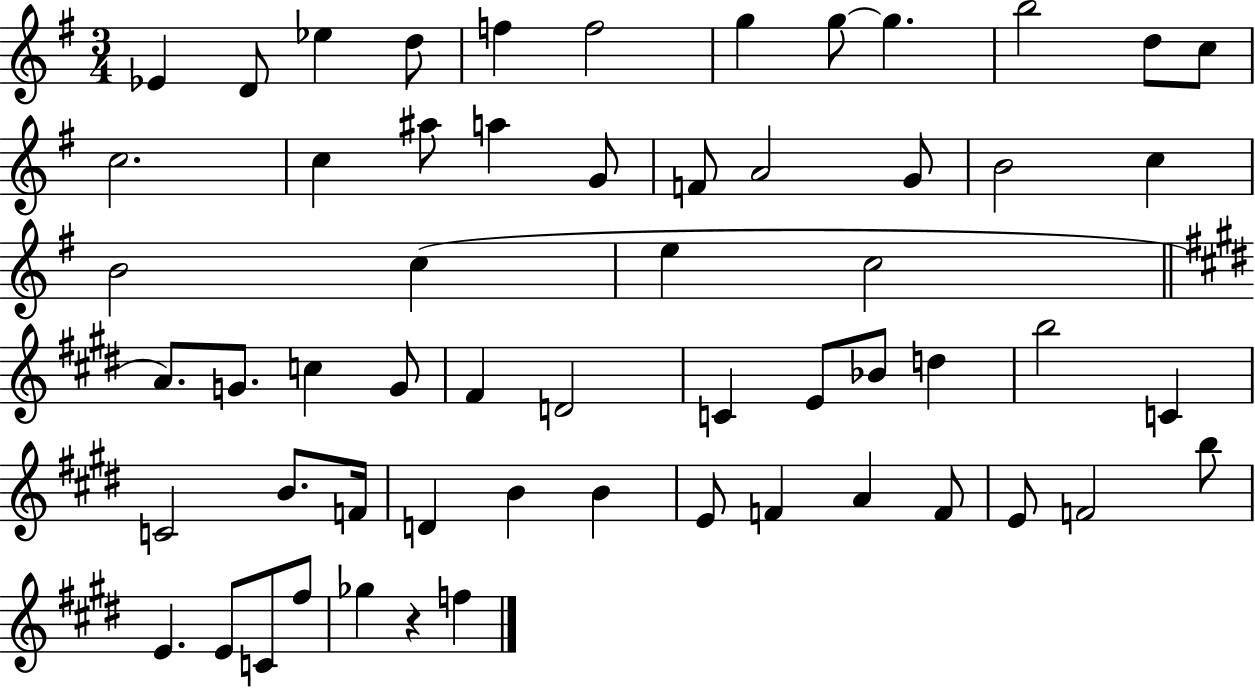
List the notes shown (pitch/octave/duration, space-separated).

Eb4/q D4/e Eb5/q D5/e F5/q F5/h G5/q G5/e G5/q. B5/h D5/e C5/e C5/h. C5/q A#5/e A5/q G4/e F4/e A4/h G4/e B4/h C5/q B4/h C5/q E5/q C5/h A4/e. G4/e. C5/q G4/e F#4/q D4/h C4/q E4/e Bb4/e D5/q B5/h C4/q C4/h B4/e. F4/s D4/q B4/q B4/q E4/e F4/q A4/q F4/e E4/e F4/h B5/e E4/q. E4/e C4/e F#5/e Gb5/q R/q F5/q